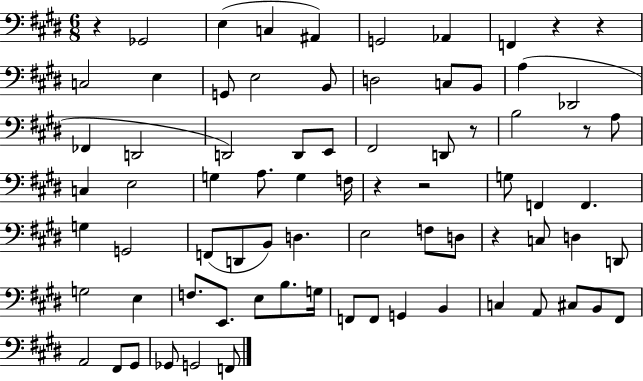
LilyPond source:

{
  \clef bass
  \numericTimeSignature
  \time 6/8
  \key e \major
  r4 ges,2 | e4( c4 ais,4) | g,2 aes,4 | f,4 r4 r4 | \break c2 e4 | g,8 e2 b,8 | d2 c8 b,8 | a4( des,2 | \break fes,4 d,2 | d,2) d,8 e,8 | fis,2 d,8 r8 | b2 r8 a8 | \break c4 e2 | g4 a8. g4 f16 | r4 r2 | g8 f,4 f,4. | \break g4 g,2 | f,8( d,8 b,8) d4. | e2 f8 d8 | r4 c8 d4 d,8 | \break g2 e4 | f8. e,8. e8 b8. g16 | f,8 f,8 g,4 b,4 | c4 a,8 cis8 b,8 fis,8 | \break a,2 fis,8 gis,8 | ges,8 g,2 f,8 | \bar "|."
}